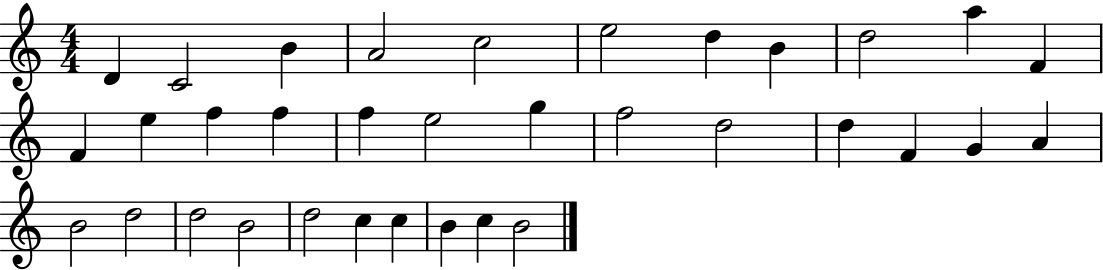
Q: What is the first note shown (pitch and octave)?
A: D4